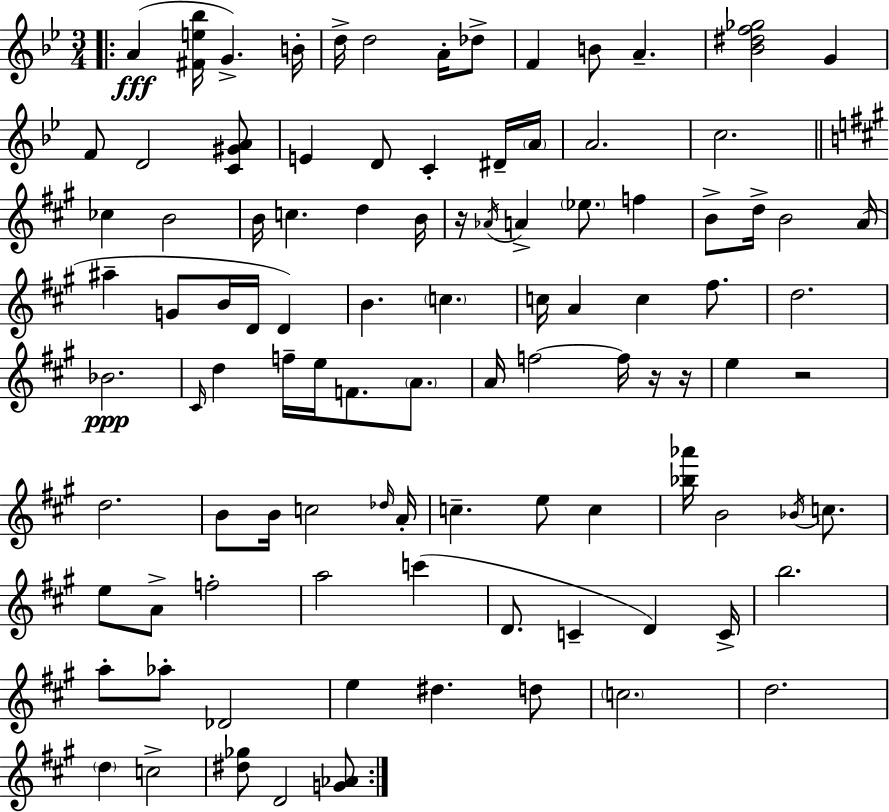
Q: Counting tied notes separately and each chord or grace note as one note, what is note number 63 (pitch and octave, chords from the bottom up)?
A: B4